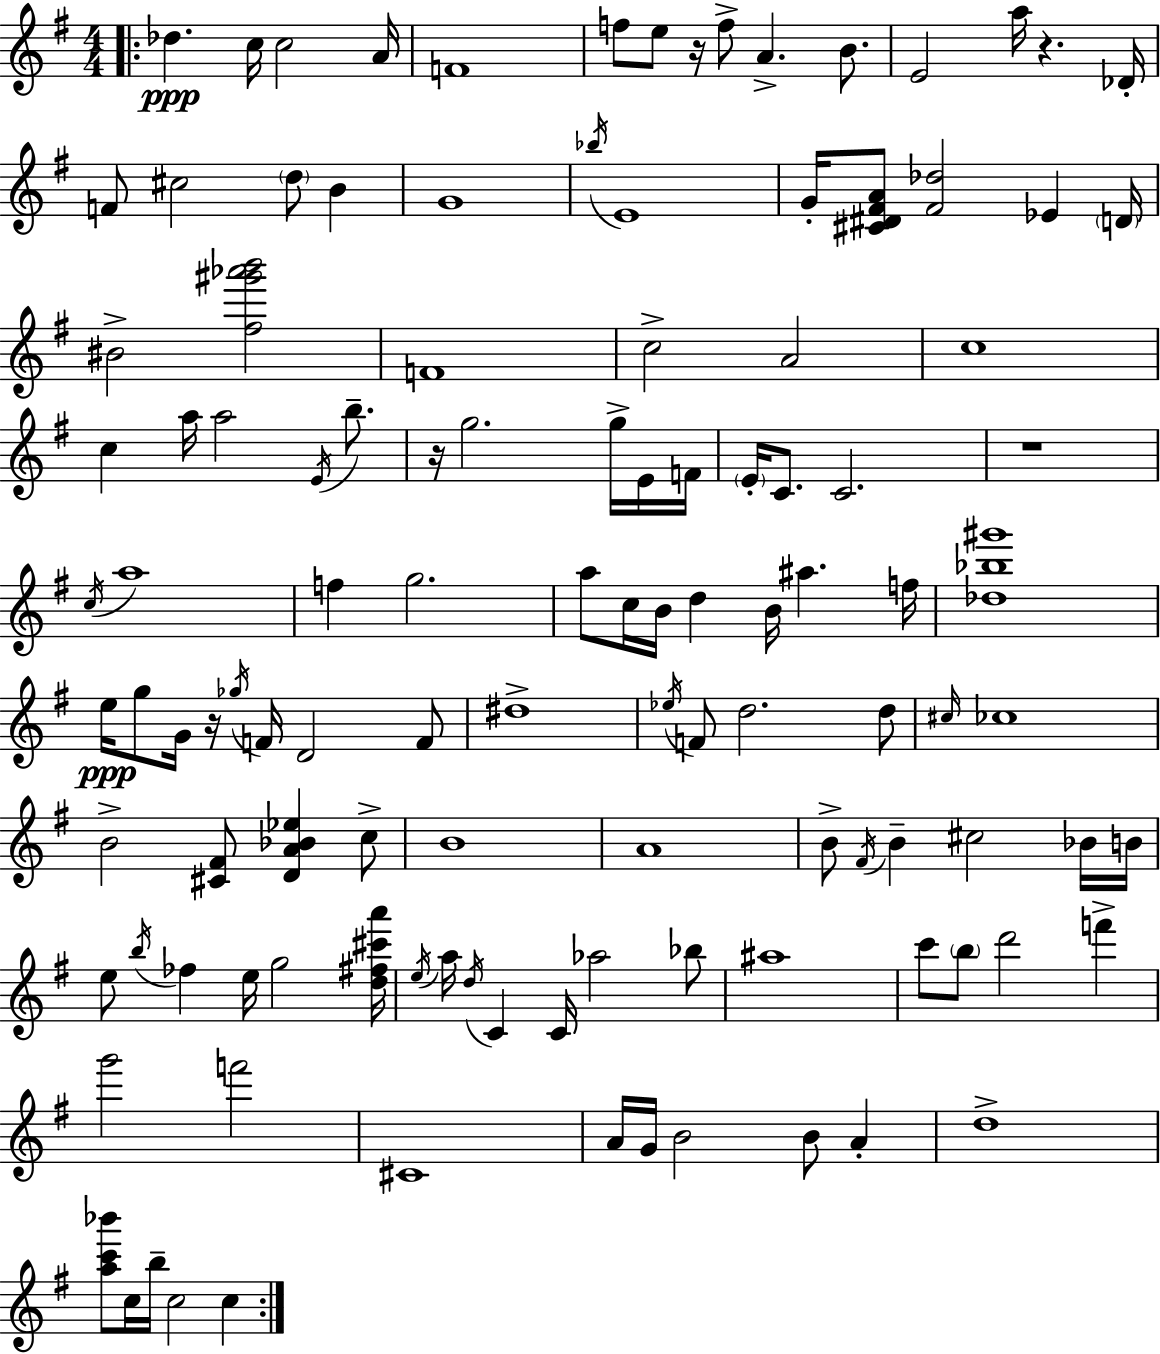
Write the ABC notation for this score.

X:1
T:
M:4/4
L:1/8
K:G
|: !ppp!_d3 c/2 c4 A/2 | =F8 | =f e z/2 !accent!=f !accent!A3 B3/2 | E4 a/2 z3 ._D/2 |
=F ^c4 d B2 | G8 | {/_b/2} E8 | .G/2 [^C^DFA] [F_d]4 _E2 =D/2 |
!accent!^B4 [f^g'_a'=b']4 | =F8 | !accent!c4 A4 | c8 |
c2 a/2 a4 {/E/2} !tenuto!b3/2 | z/2 g6 !accent!g/2 E/2 =F/2 | .E/2 C3/2 C6 | z8 |
{/c/2} a8 | =f2 g6 | a c/2 B/2 d2 B/2 ^a3 =f/2 | [_d_b^g']8 |
!ppp!e/2 g G/2 z/2 {/_g/2} =F/2 D4 =F | !accent!^d8 | {/_e/2} =F d6 d | {^c/2} _c8 |
!accent!B4 [^CF] [DA_B_e]2 !accent!=c | B8 | A8 | !accent!B {/F/2} !tenuto!B2 ^c4 _B/2 =B/2 |
e {/b/2} _f2 e/2 g4 [d^f^c'a']/2 | {/e/2} a/2 {/d/2} C2 C/2 _a4 _b | ^a8 | c' b d'4 !accent!=f'2 |
g'4 =f'4 | ^C8 | A/2 G/2 B4 B .A2 | !accent!d8 |
[ac'_b'] c/2 !tenuto!=b/2 c4 c2 :|